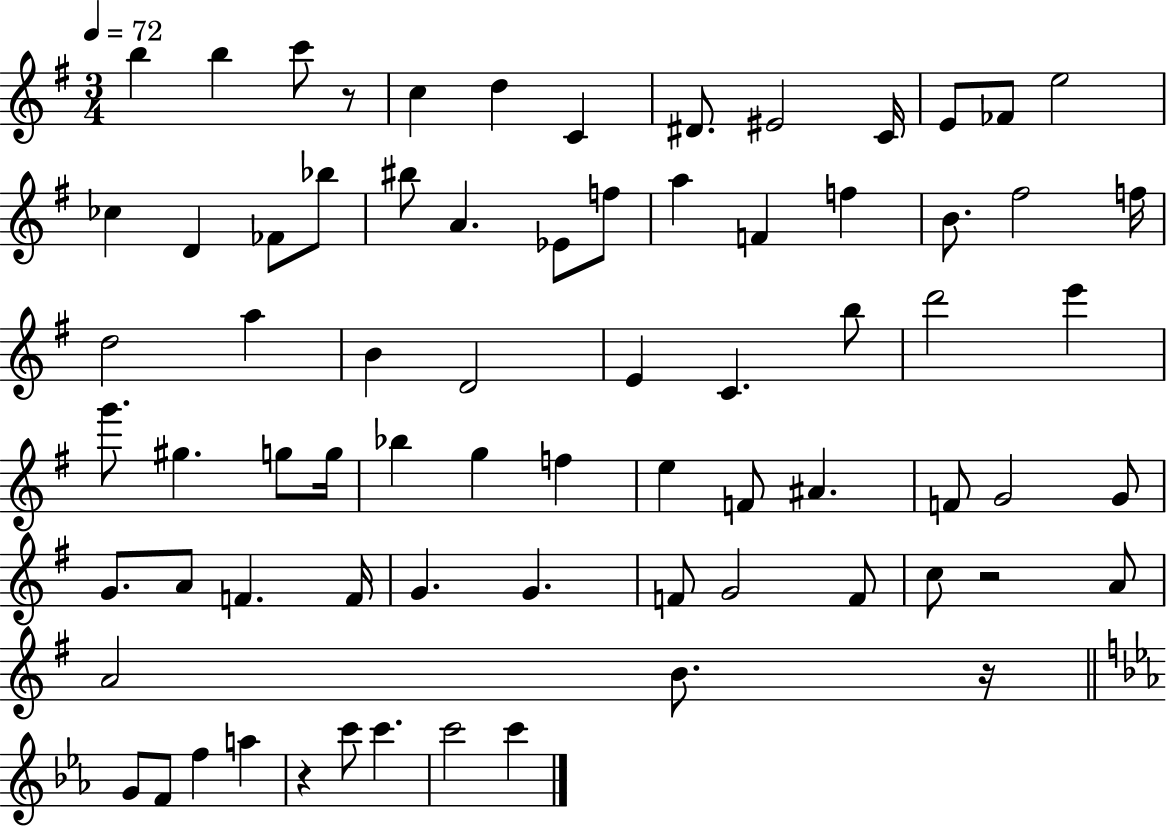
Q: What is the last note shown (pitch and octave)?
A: C6